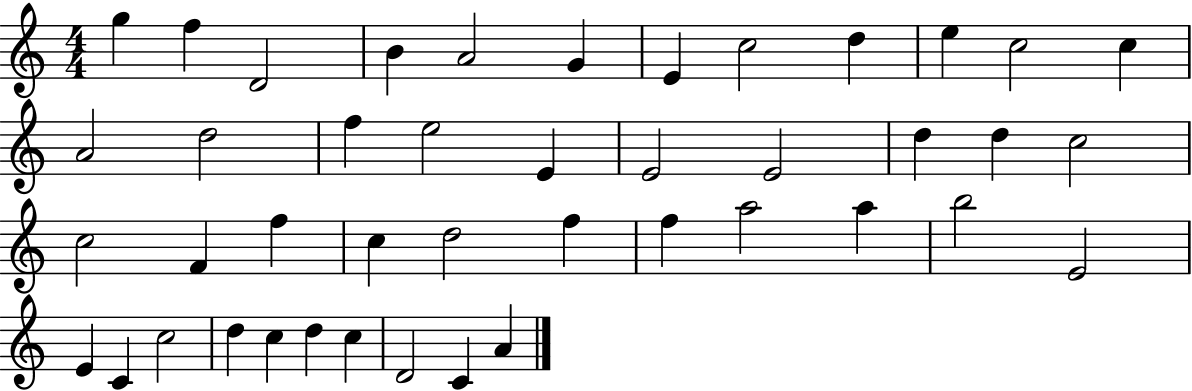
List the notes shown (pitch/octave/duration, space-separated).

G5/q F5/q D4/h B4/q A4/h G4/q E4/q C5/h D5/q E5/q C5/h C5/q A4/h D5/h F5/q E5/h E4/q E4/h E4/h D5/q D5/q C5/h C5/h F4/q F5/q C5/q D5/h F5/q F5/q A5/h A5/q B5/h E4/h E4/q C4/q C5/h D5/q C5/q D5/q C5/q D4/h C4/q A4/q